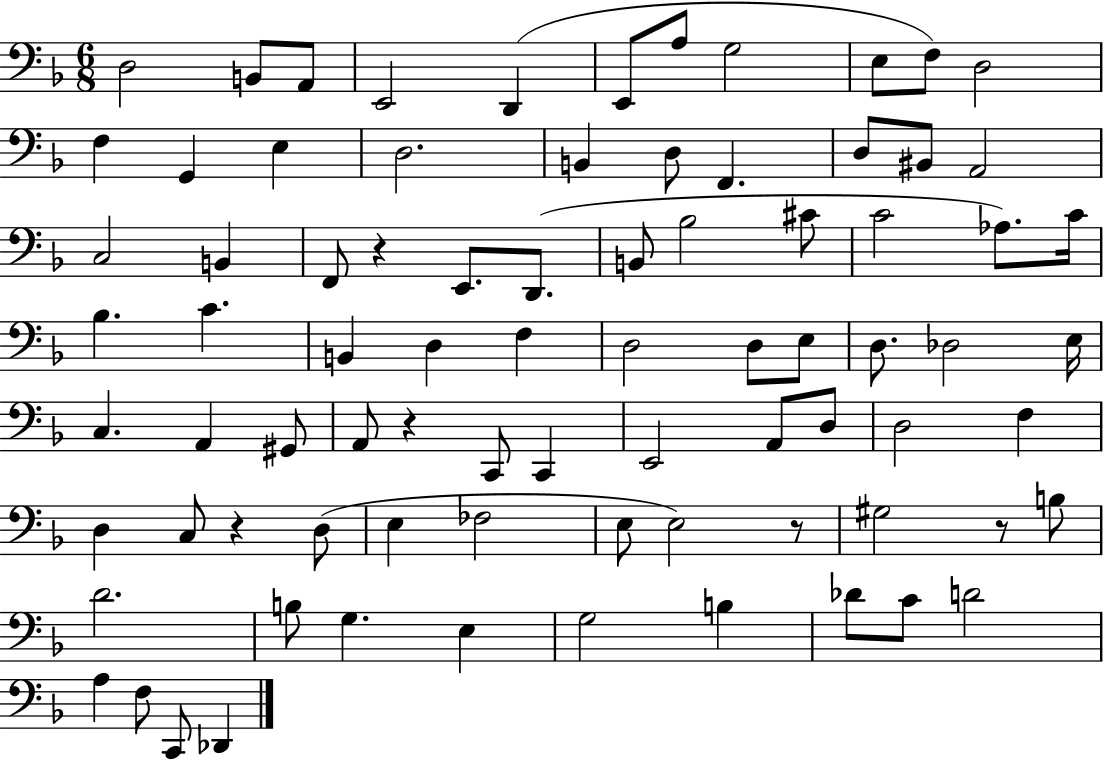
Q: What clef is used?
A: bass